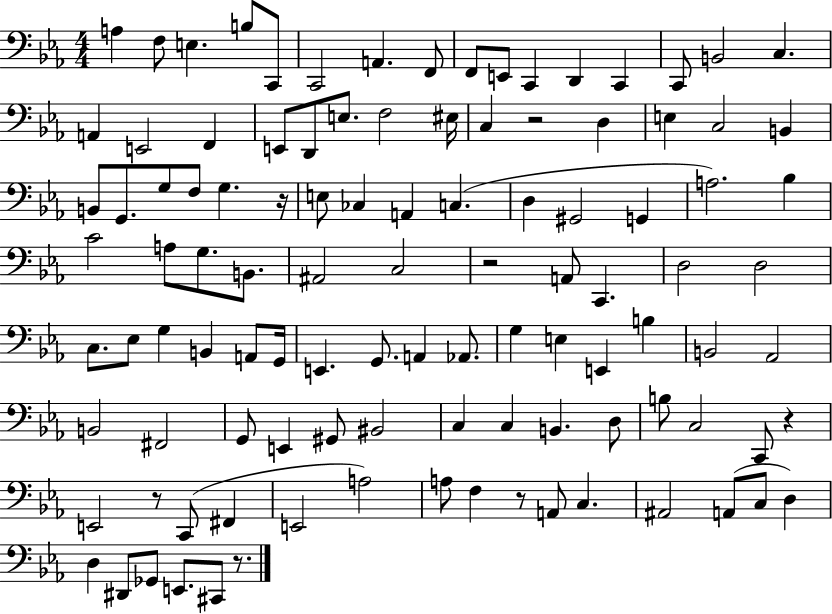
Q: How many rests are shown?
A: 7